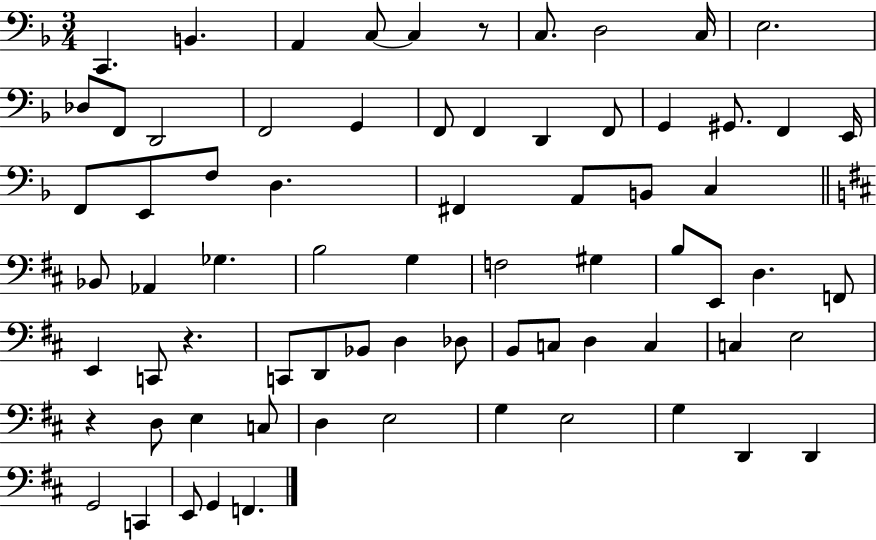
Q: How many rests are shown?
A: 3